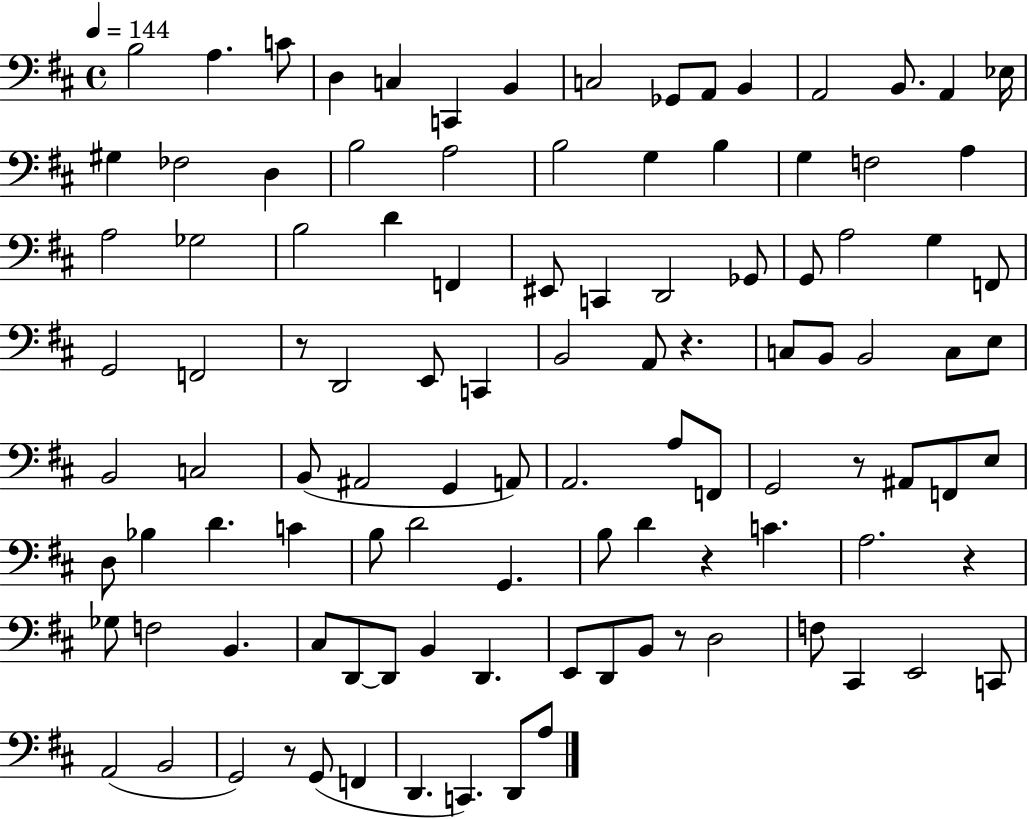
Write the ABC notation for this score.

X:1
T:
M:C
L:1/8
Q:1/4=144
K:D clef=bass
B,4 A,3 =C | D,2 =C,2 =C,,2 B,,2 | =C,4 _G,, A,, B,,2 | A,,4 B,,3/2 A,,2 _E,/2 |
^G,2 _F,4 D,2 | B,4 A,4 | B,4 G,2 B,2 | G,2 =F,4 A,2 |
A,4 _G,4 | B,4 D2 =F,,2 | ^E,, =C,,2 D,,4 _G,, | G,, A,4 G,2 =F,, |
G,,4 =F,,4 | z D,,4 E,, =C,,2 | B,,4 A,, z3 | =C, B,, B,,4 =C, E, |
B,,4 =C,4 | (B,, ^A,,4 G,,2 =A,,) | A,,6 A, =F,, | G,,4 z ^A,, =F,, E, |
D, _B,2 D3 =C2 | B, D4 G,,3 | B, D2 z2 =C3 | A,6 z2 |
_G, =F,4 B,,3 | C, D,,- D,, B,,2 D,,3 | E,, D,, B,, z D,4 | =F, C,,2 E,,4 =C,, |
(A,,4 B,,4 | G,,4) z (G,, =F,,2 | D,,3 =C,,3) D,, A, |]